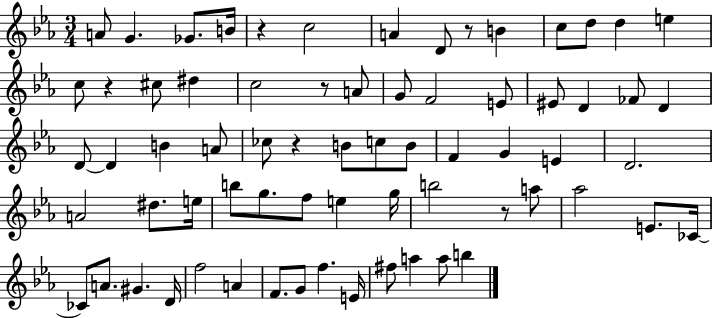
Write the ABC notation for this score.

X:1
T:
M:3/4
L:1/8
K:Eb
=A G3 _G3/2 =B/2 | z2 c4 | =A2 D z =B2 | c d d2 =e2 |
c z2 ^c ^d2 | c4 z =A | G F4 =E | ^E D2 _F D2 |
D- D2 =B2 =A | _c z2 =B =c =B | F2 G2 =E2 | D6 |
=A4 ^d3/2 =e/2 | =b g3/2 f =e2 g/2 | =b4 z =a | a4 =E3/2 _C/2- |
_C =A3/2 ^G3 D/2 | f4 =A2 | F3/2 G f3 =E/2 | ^f =a2 =a =b2 |]